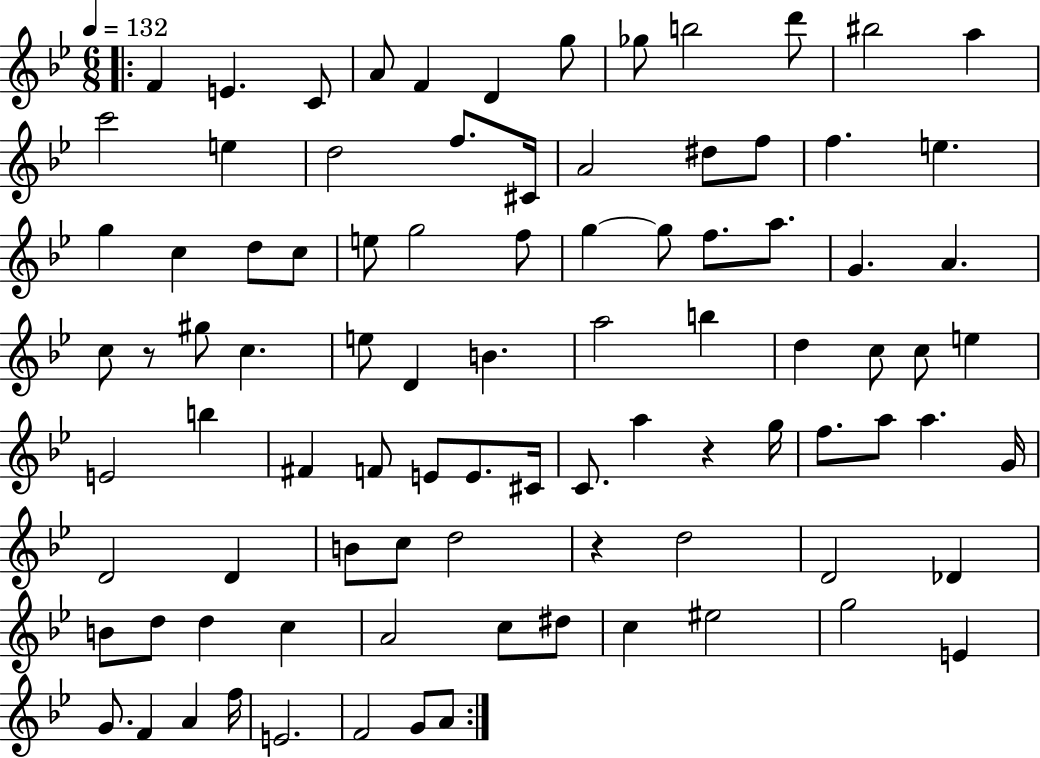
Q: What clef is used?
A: treble